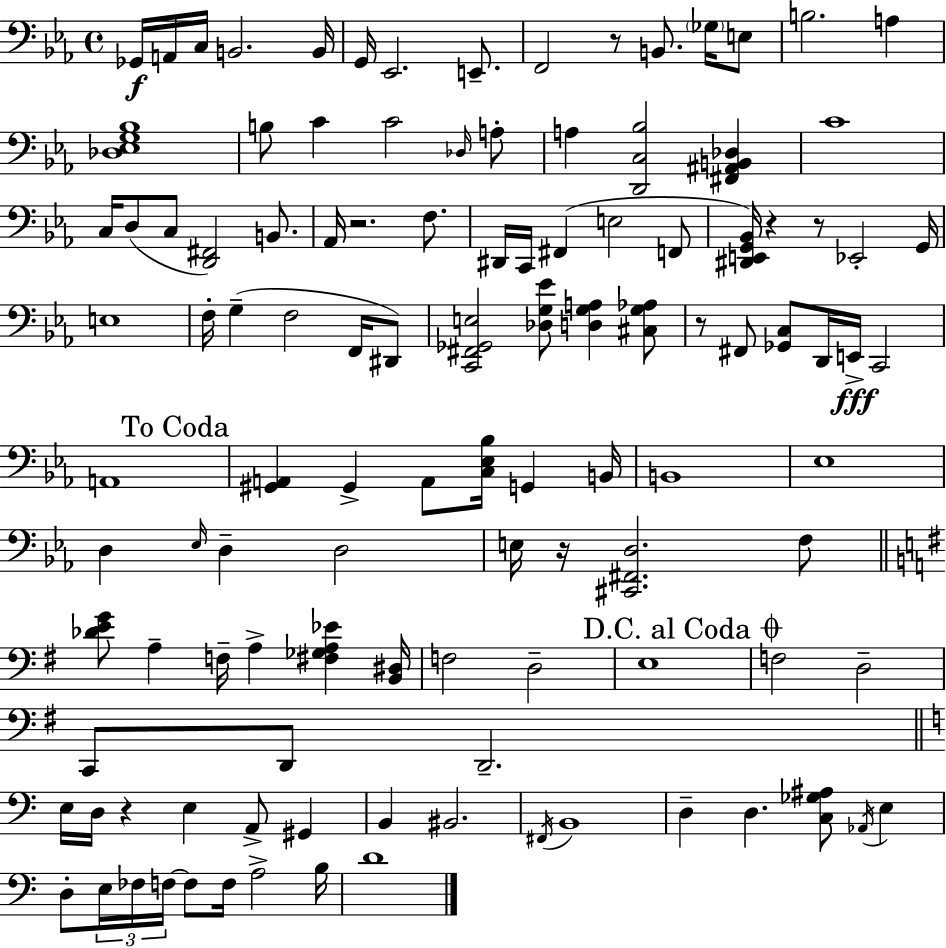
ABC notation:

X:1
T:
M:C
L:1/8
K:Cm clef=bass
!f!_G,,/2 =A,,/2 C,/2 =B,,6 =B,,/2 | G,,/2 E,,6 !tenuto!=E,,3/2 | F,,4 z =B,,3/2 _G,/2 =E, | =B,6 =A,2 |
[_D,E,G,B,]8 | =B, C2 C4 {_D,/2} .=A, | =A,2 [D,,C,B,]4 [^F,,^A,,=B,,_D,]2 | C8 |
C,/2 (D, C, [D,,^F,,]4) =B,,3/2 | A,,/2 z6 F,3/2 | ^D,,/2 C,,/2 (^F,,2 =E,4 =F,, | [^D,,=E,,G,,B,,]/2) z2 z ._E,,4 G,,/2 |
=E,8 | .F,/2 (!tenuto!G,2 F,4 F,,/2 ^D,,) | [C,,^F,,_G,,=E,]4 [_D,=G,_E] [=D,=G,=A,]2 [^C,=G,_A,] | z ^F,, [_G,,C,] D,,/2 !fff!!accent!=E,,/2 C,,4 |
=A,,8 "^To Coda"| [^G,,=A,,]2 !accent!^G,,2 =A,, [C,E,B,]/2 =G,,2 =B,,/2 | =B,,8 | E,8 |
D,2 {E,/2} !tenuto!D,2 D,4 | =E,/2 z/2 [^C,,^F,,D,]6 =F, ||
K:Em clef=bass
[_DEG] !tenuto!A,2 !tenuto!=F,/2 !accent!A,2 [^F,_G,A,_E]2 [B,,^D,]/2 | =F,4 !tenuto!D,4 | E,8 "^D.C. al Coda"| !coda!=F,4 !tenuto!D,4 |
C,, D,, !tenuto!D,,6 ||
K:C clef=bass
E,/2 D,/2 z2 E,2 !accent!A,, ^G,,2 | B,,2 ^B,,6 | {/^F,,/2} B,,8 | !tenuto!D,2 D,3 [C,_G,^A,] {/_A,,/2} E,2 |
.D, (3E,/2 _F,/2 =F,/2- =F, =F,/2 !accent!A,4 B,/2 | D8 |]